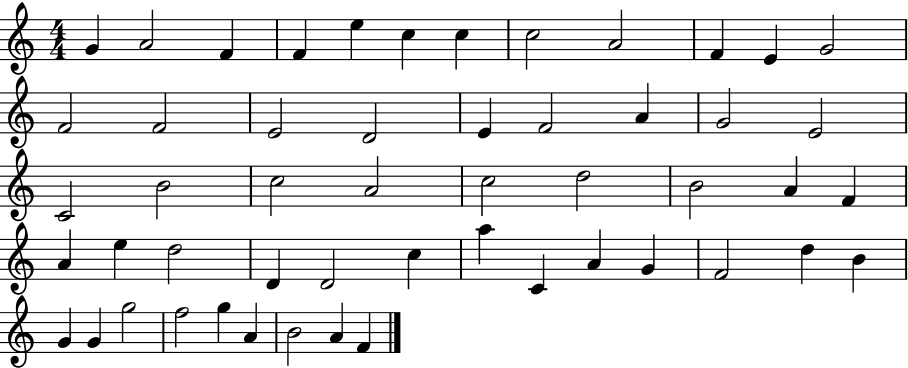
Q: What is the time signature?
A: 4/4